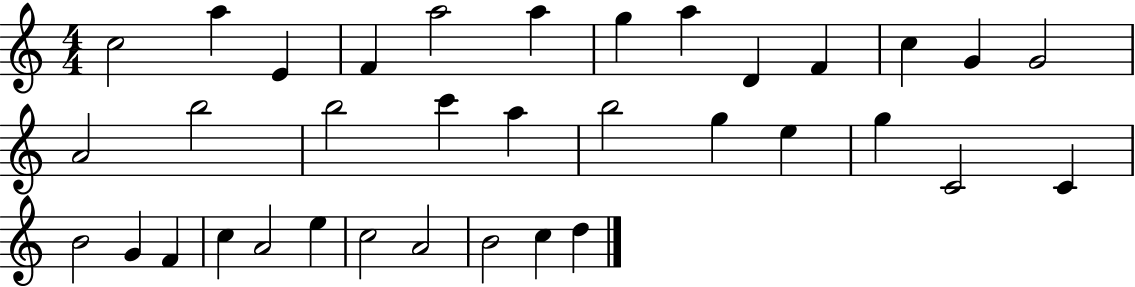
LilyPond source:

{
  \clef treble
  \numericTimeSignature
  \time 4/4
  \key c \major
  c''2 a''4 e'4 | f'4 a''2 a''4 | g''4 a''4 d'4 f'4 | c''4 g'4 g'2 | \break a'2 b''2 | b''2 c'''4 a''4 | b''2 g''4 e''4 | g''4 c'2 c'4 | \break b'2 g'4 f'4 | c''4 a'2 e''4 | c''2 a'2 | b'2 c''4 d''4 | \break \bar "|."
}